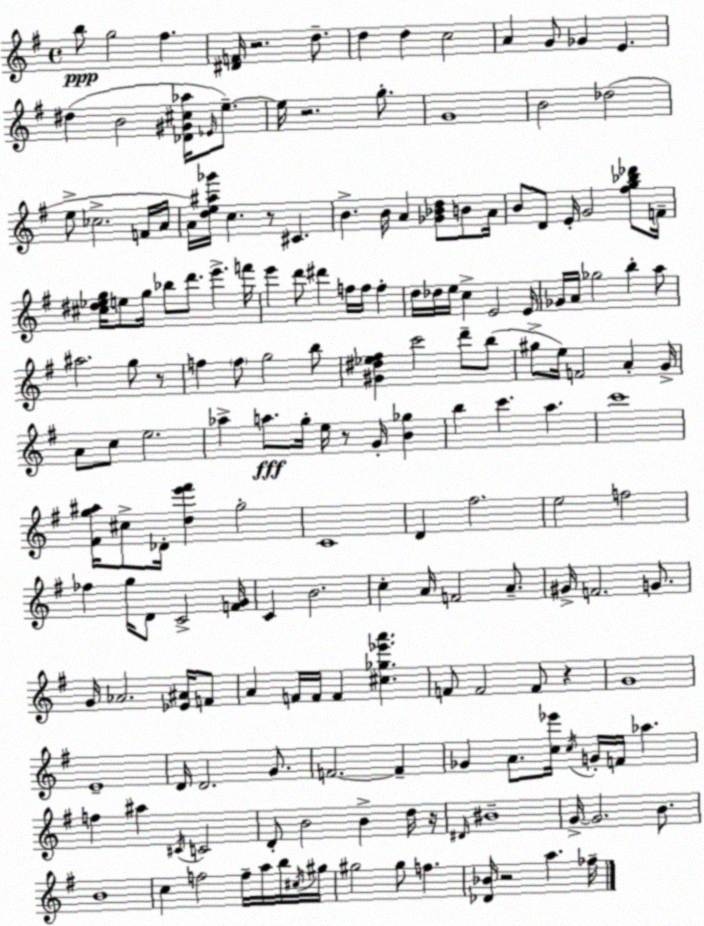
X:1
T:
M:C
L:1/8
K:G
!ppp!b g4 f3 | [^D=F]/2 z6 !tenuto!=d3/2 | d2 d2 c4 | A2 G _G2 E3 |
(^d2 B4 [_D^G^c_a]/2 {_E/2} !tenuto!=e3/2-) | e/2 z6 .g3/2 | G8 | B4 (_d4 |
!accent!e !accent!_c6 =F/2 A/2 | A/2) [de^a_g']/2 c3 z ^C3 | !accent!B3 B/2 A2 [_G_Bd] =B A/2 | B D .E/2 G4 [fg_b_d'] !tenuto!=F/2 |
[^c^d_eg]/2 =e g/2 _b =d'3/2 !accent!=e'3 =f'/2 | e'2 d' ^d'2 =f/2 =f/2 .=f2 | d/2 _d/2 e/2 !accent!c2 E4 E/2 | _G/2 A/2 _g4 .b2 a |
^a6 g z | =f2 =f g4 b | [^G^d_ef]2 c'4 !tenuto!=d' (b | !accent!^g e/2) =F4 .A2 !accent!=G/2 |
A c e6 | !accent!_a2 !fff!=a3/2 .g/2 e/2 z .G/2 [B_g]2 | b2 c'3 a3 | c'8 |
[Fg^a]/2 !accent!^c ._D/2 [=de'f']2 .g4 | C8 | D2 f6 | e4 =f4 |
_f2 g/2 D !accent!C4 [=FG]/2 | C2 B6 | .c2 A/2 =F4 !tenuto!A3/2 | !accent!^G/2 =F6 =G3/2 |
G/2 _A6 [_E^A]/2 =F | A2 =F/2 =F/2 =F2 [^c_g_e'a']3 | =F =F4 =F z2 | G8 |
!tenuto!E8 | D/2 D6 G3/2 | =F6- !tenuto!=F2 | _G2 A3/2 [c_e']/2 {/c/2} .=G/2 =F/2 _a3 |
=f2 ^a2 {/^C/2} =C4 | .D B4 !accent!B2 d/2 z/2 | {^D/2} !tenuto!^B8 | !accent!G/2- G6 B3/2 |
B8 | c2 =f4 !tenuto!=f/2 a/2 b/2 {/^c/2} ^g/2 | ^g4 ^g =f3 | [_D_B]/2 z4 a3 !tenuto!_f/2 |]